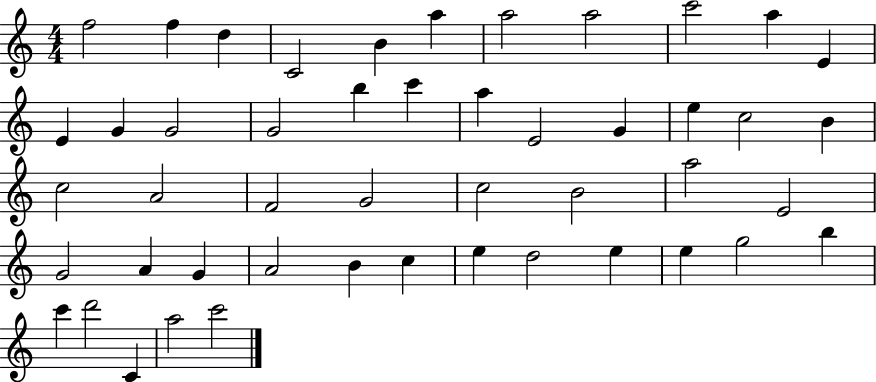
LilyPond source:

{
  \clef treble
  \numericTimeSignature
  \time 4/4
  \key c \major
  f''2 f''4 d''4 | c'2 b'4 a''4 | a''2 a''2 | c'''2 a''4 e'4 | \break e'4 g'4 g'2 | g'2 b''4 c'''4 | a''4 e'2 g'4 | e''4 c''2 b'4 | \break c''2 a'2 | f'2 g'2 | c''2 b'2 | a''2 e'2 | \break g'2 a'4 g'4 | a'2 b'4 c''4 | e''4 d''2 e''4 | e''4 g''2 b''4 | \break c'''4 d'''2 c'4 | a''2 c'''2 | \bar "|."
}